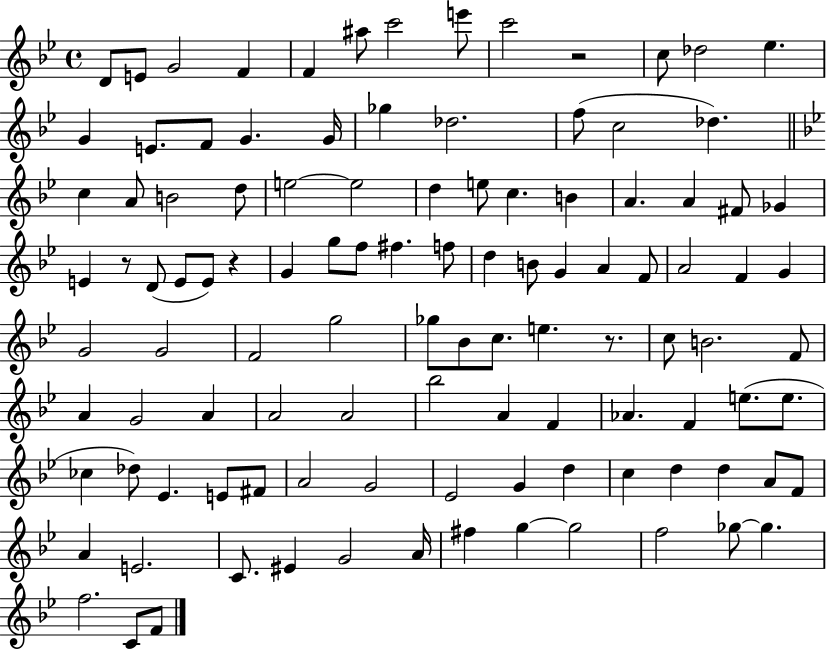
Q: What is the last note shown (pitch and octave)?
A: F4